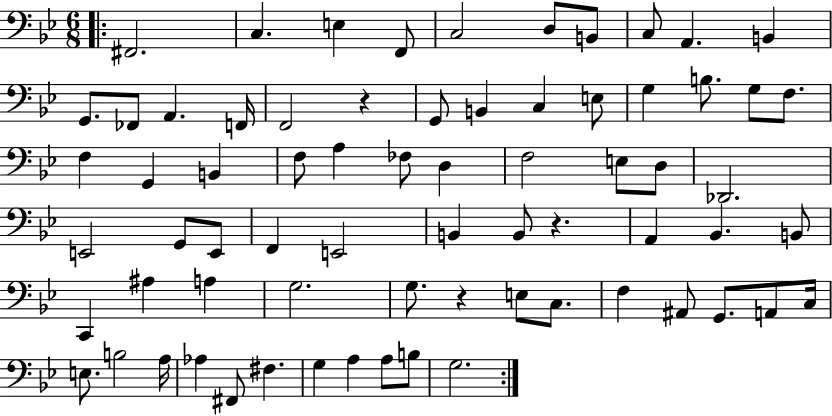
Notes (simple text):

F#2/h. C3/q. E3/q F2/e C3/h D3/e B2/e C3/e A2/q. B2/q G2/e. Fb2/e A2/q. F2/s F2/h R/q G2/e B2/q C3/q E3/e G3/q B3/e. G3/e F3/e. F3/q G2/q B2/q F3/e A3/q Fb3/e D3/q F3/h E3/e D3/e Db2/h. E2/h G2/e E2/e F2/q E2/h B2/q B2/e R/q. A2/q Bb2/q. B2/e C2/q A#3/q A3/q G3/h. G3/e. R/q E3/e C3/e. F3/q A#2/e G2/e. A2/e C3/s E3/e. B3/h A3/s Ab3/q F#2/e F#3/q. G3/q A3/q A3/e B3/e G3/h.